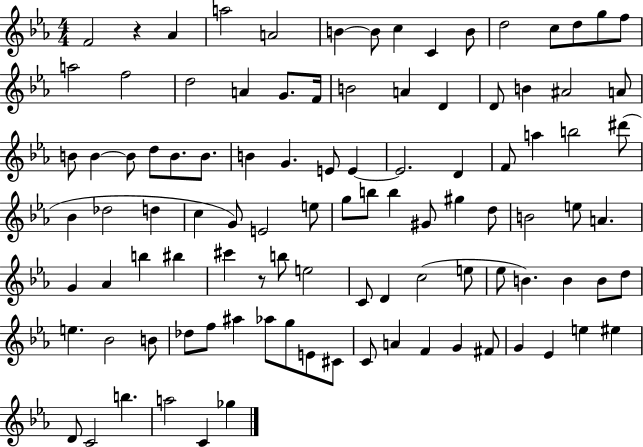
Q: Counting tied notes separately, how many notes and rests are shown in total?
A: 102